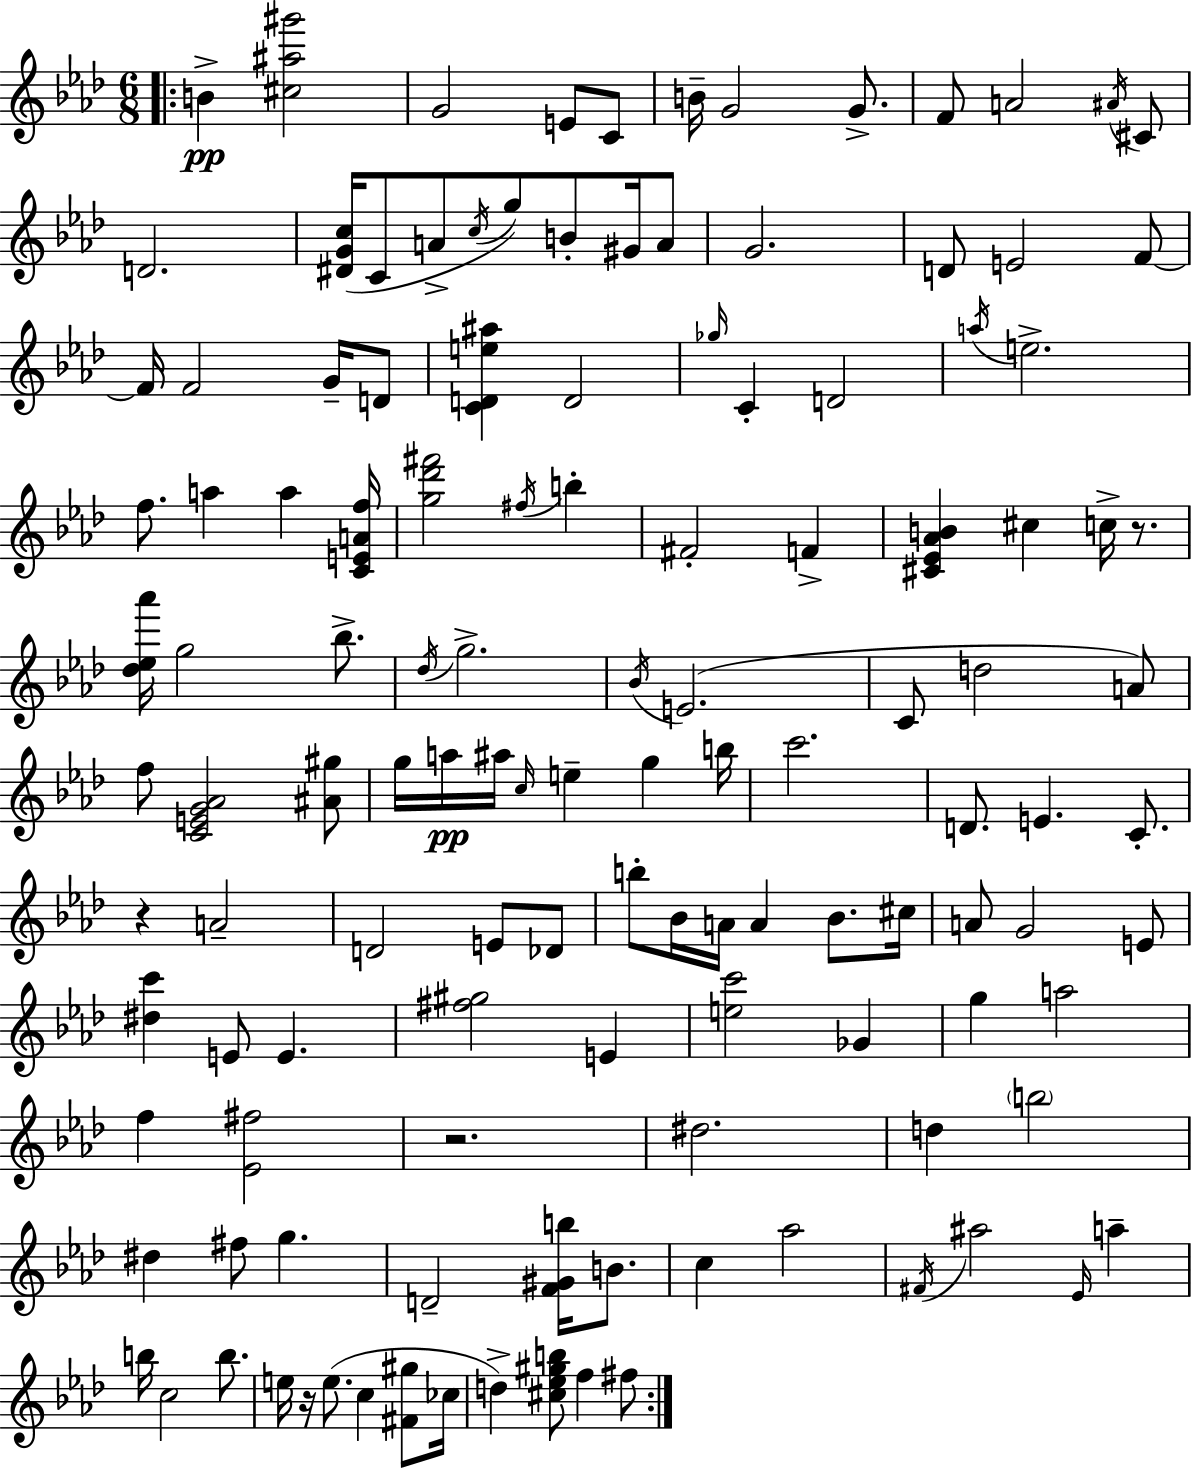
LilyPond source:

{
  \clef treble
  \numericTimeSignature
  \time 6/8
  \key f \minor
  \repeat volta 2 { \bar ".|:" b'4->\pp <cis'' ais'' gis'''>2 | g'2 e'8 c'8 | b'16-- g'2 g'8.-> | f'8 a'2 \acciaccatura { ais'16 } cis'8 | \break d'2. | <dis' g' c''>16( c'8 a'8-> \acciaccatura { c''16 }) g''8 b'8-. gis'16 a'8 | g'2. | d'8 e'2 f'8~ | \break f'16 f'2 g'16-- d'8 | <c' d' e'' ais''>4 d'2 | \grace { ges''16 } c'4-. d'2 | \acciaccatura { a''16 } e''2.-> | \break f''8. a''4 a''4 <c' e' a' f''>16 | <g'' des''' fis'''>2 \acciaccatura { fis''16 } b''4-. | fis'2-. f'4-> | <cis' ees' aes' b'>4 cis''4 c''16-> r8. | \break <des'' ees'' aes'''>16 g''2 bes''8.-> | \acciaccatura { des''16 } g''2.-> | \acciaccatura { bes'16 } e'2.( | c'8 d''2 a'8) | \break f''8 <c' e' g' aes'>2 <ais' gis''>8 | g''16 a''16\pp ais''16 \grace { c''16 } e''4-- g''4 b''16 | c'''2. | d'8. e'4. c'8.-. | \break r4 a'2-- | d'2 e'8 des'8 | b''8-. bes'16 a'16 a'4 bes'8. cis''16 | a'8 g'2 e'8 | \break <dis'' c'''>4 e'8 e'4. | <fis'' gis''>2 e'4 | <e'' c'''>2 ges'4 | g''4 a''2 | \break f''4 <ees' fis''>2 | r2. | dis''2. | d''4 \parenthesize b''2 | \break dis''4 fis''8 g''4. | d'2-- <f' gis' b''>16 b'8. | c''4 aes''2 | \acciaccatura { fis'16 } ais''2 \grace { ees'16 } a''4-- | \break b''16 c''2 b''8. | e''16 r16 e''8.( c''4 <fis' gis''>8 ces''16 | d''4->) <cis'' ees'' gis'' b''>8 f''4 fis''8 | }
}